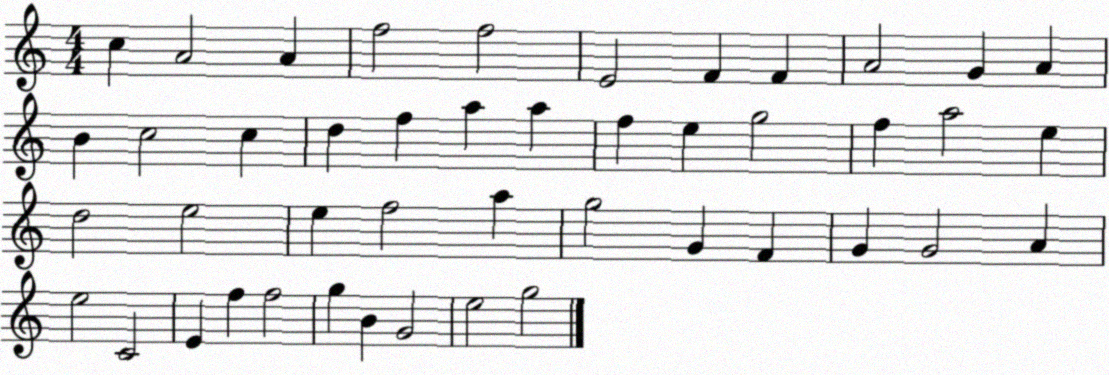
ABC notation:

X:1
T:
M:4/4
L:1/8
K:C
c2 A4 A2 | f4 f4 | E4 F2 F2 | A4 G2 A2 |
B2 c4 c2 | d2 f2 a2 a2 | f2 e2 g4 | f2 a4 e2 |
d4 e4 | e2 f4 a2 | g4 G2 F2 | G2 G4 A2 |
e4 C4 | E2 f2 f4 | g2 B2 G4 | e4 g4 |]